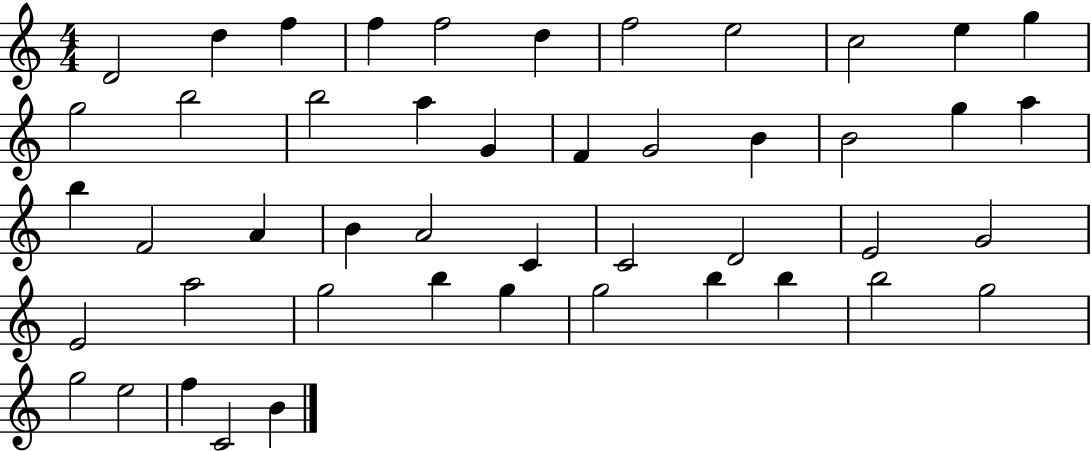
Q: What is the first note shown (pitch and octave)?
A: D4